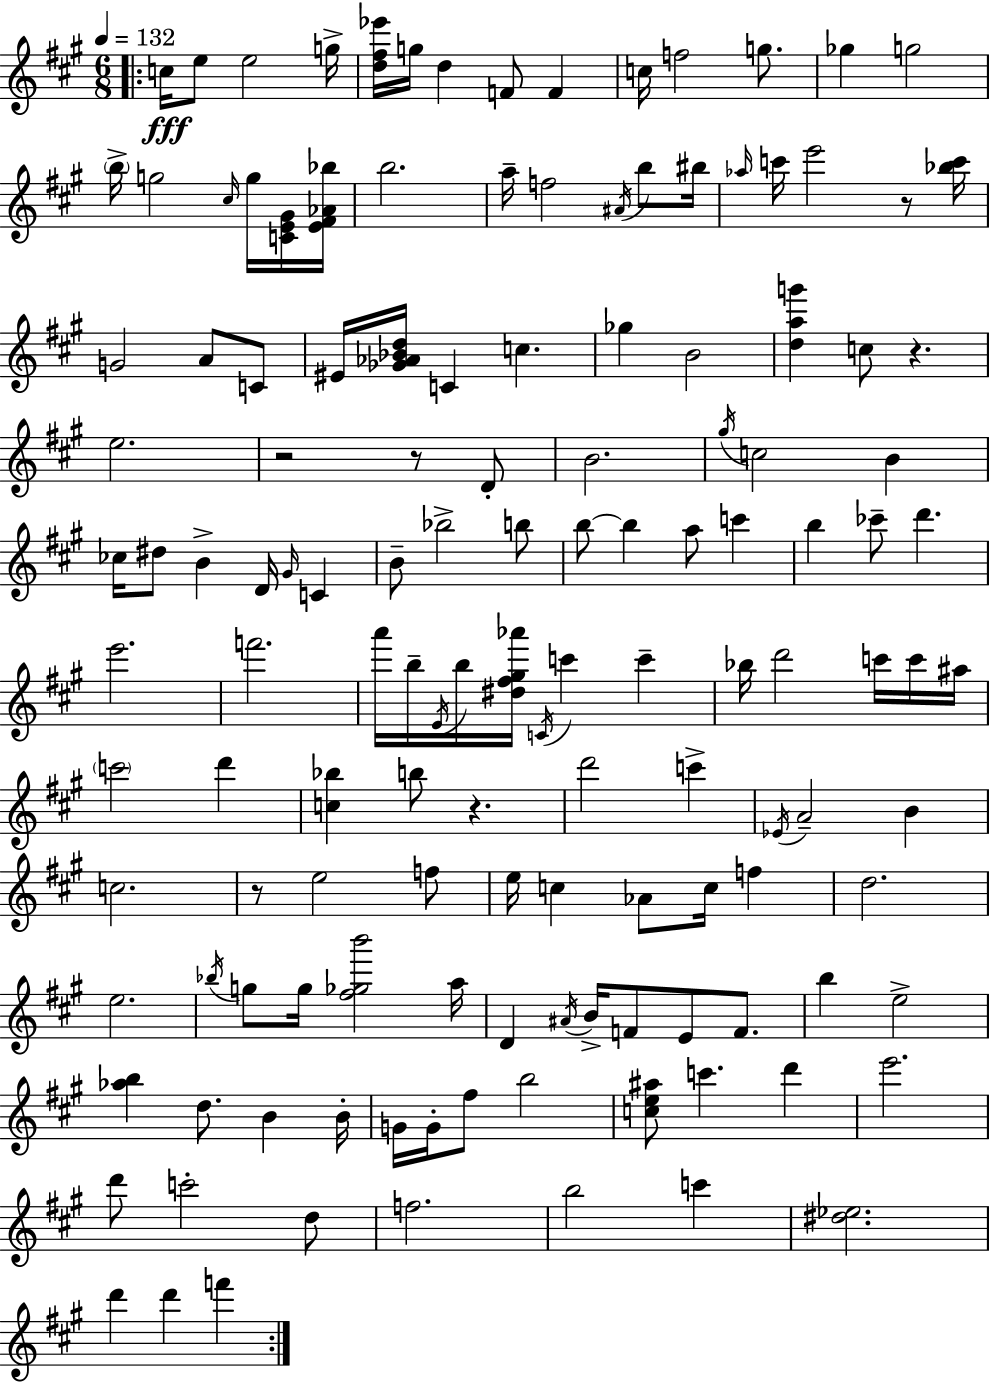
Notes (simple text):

C5/s E5/e E5/h G5/s [D5,F#5,Eb6]/s G5/s D5/q F4/e F4/q C5/s F5/h G5/e. Gb5/q G5/h B5/s G5/h {C#5/s} G5/s [C4,E4,G#4]/s [E4,F#4,Ab4,Bb5]/s B5/h. A5/s F5/h {A#4/s} B5/e B#5/s {Ab5/s} C6/s E6/h R/e [Bb5,C6]/s G4/h A4/e C4/e E#4/s [Gb4,Ab4,Bb4,D5]/s C4/q C5/q. Gb5/q B4/h [D5,A5,G6]/q C5/e R/q. E5/h. R/h R/e D4/e B4/h. {G#5/s} C5/h B4/q Cb5/s D#5/e B4/q D4/s {G#4/s} C4/q B4/e Bb5/h B5/e B5/e B5/q A5/e C6/q B5/q Cb6/e D6/q. E6/h. F6/h. A6/s B5/s {E4/s} B5/s [D#5,F#5,G#5,Ab6]/s {C4/s} C6/q C6/q Bb5/s D6/h C6/s C6/s A#5/s C6/h D6/q [C5,Bb5]/q B5/e R/q. D6/h C6/q {Eb4/s} A4/h B4/q C5/h. R/e E5/h F5/e E5/s C5/q Ab4/e C5/s F5/q D5/h. E5/h. {Bb5/s} G5/e G5/s [F#5,Gb5,B6]/h A5/s D4/q {A#4/s} B4/s F4/e E4/e F4/e. B5/q E5/h [Ab5,B5]/q D5/e. B4/q B4/s G4/s G4/s F#5/e B5/h [C5,E5,A#5]/e C6/q. D6/q E6/h. D6/e C6/h D5/e F5/h. B5/h C6/q [D#5,Eb5]/h. D6/q D6/q F6/q